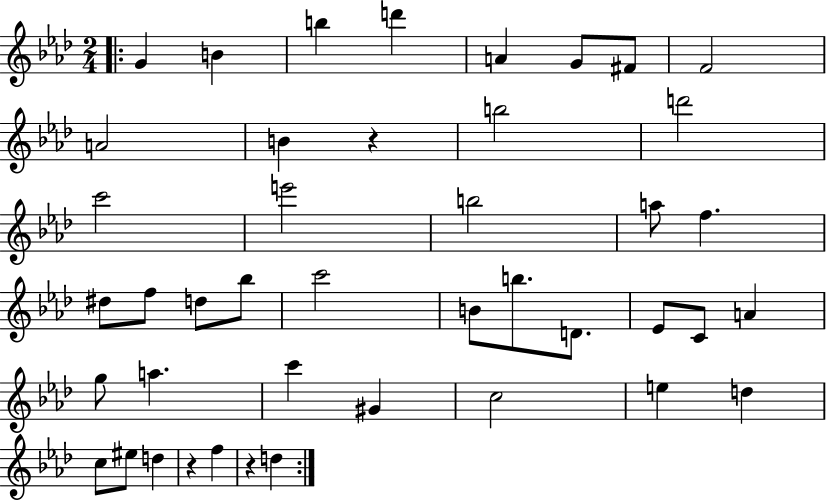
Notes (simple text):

G4/q B4/q B5/q D6/q A4/q G4/e F#4/e F4/h A4/h B4/q R/q B5/h D6/h C6/h E6/h B5/h A5/e F5/q. D#5/e F5/e D5/e Bb5/e C6/h B4/e B5/e. D4/e. Eb4/e C4/e A4/q G5/e A5/q. C6/q G#4/q C5/h E5/q D5/q C5/e E#5/e D5/q R/q F5/q R/q D5/q